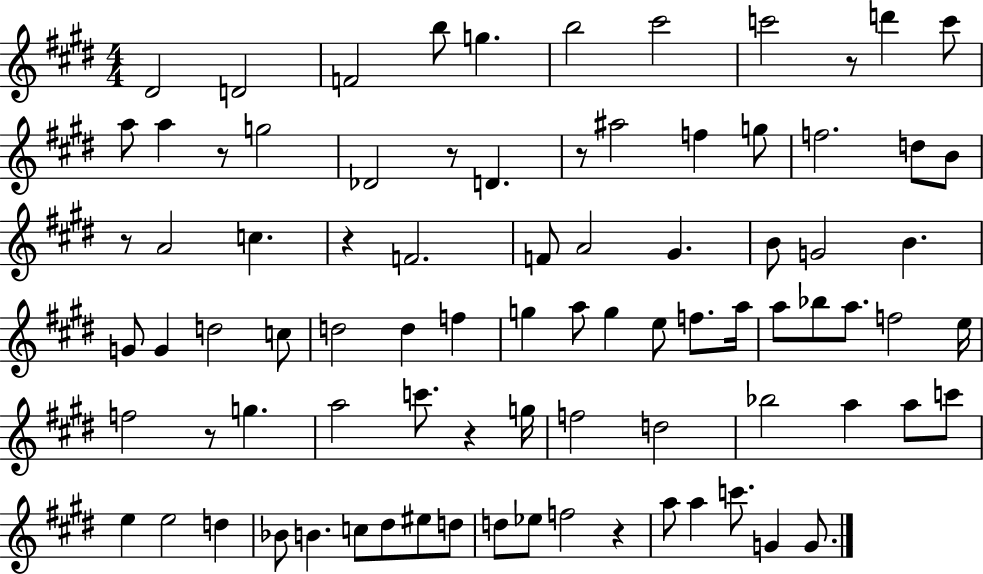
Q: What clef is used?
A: treble